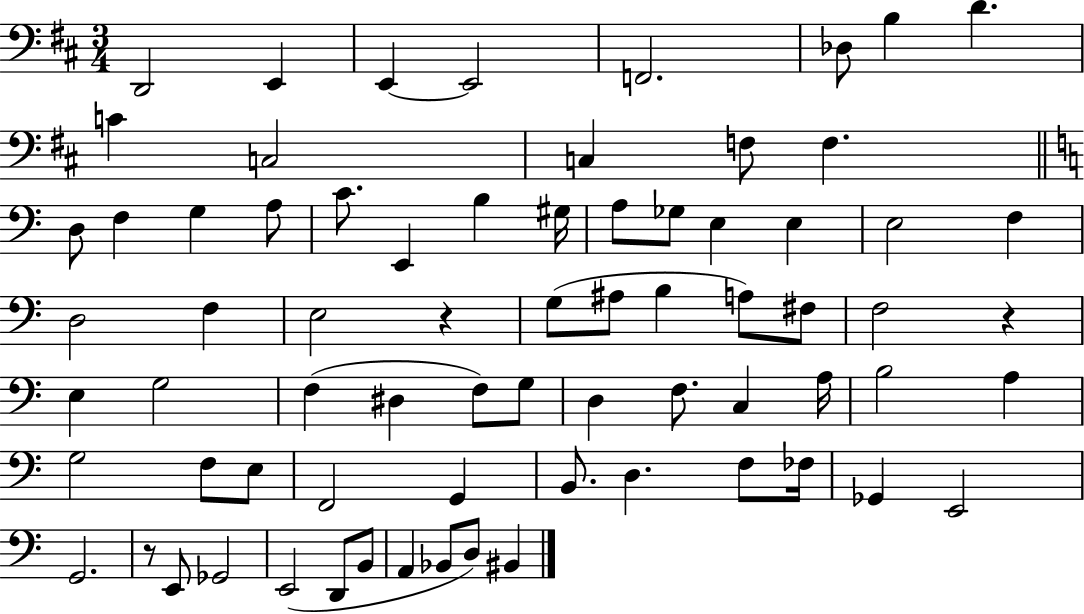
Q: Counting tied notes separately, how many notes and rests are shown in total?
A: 72